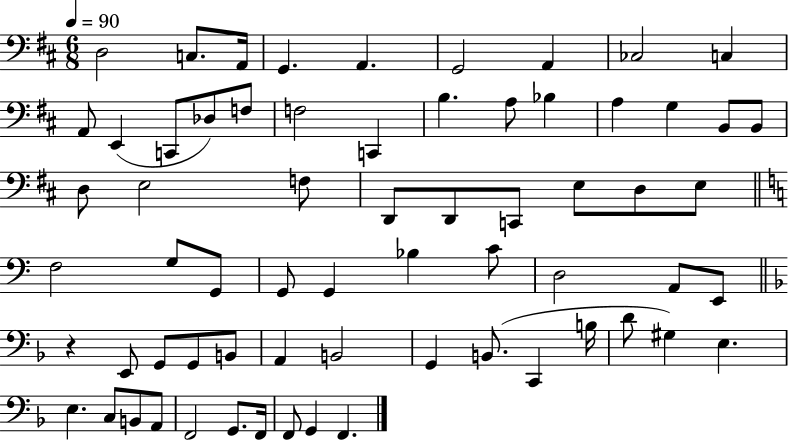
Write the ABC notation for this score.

X:1
T:
M:6/8
L:1/8
Q:1/4=90
K:D clef=bass
D,4 =C,3/2 A,,/2 | G,,3 A,,3 | G,,4 A,,2 | _C,4 =C,2 |
A,, (E,,2 =C,, _D,) =F, | =F,4 =C,,2 | B,3 A, _B,2 | A,2 G,2 B,, B,, |
D, E,4 =F, | D,, D,, =C,, E, D, E, ||
K:Am clef=bass
F,4 G, G,, | G,, G,,2 _B,2 C | D,4 A,, E,, ||
K:F clef=bass
z2 E,, G,, G,, =B,, | A,,2 =B,,4 | G,,2 (=B,,3/2 C,,2 =B,/2 | D ^G,2) E,3 |
E,3 C, =B,, A,, | F,,4 G,,3/2 F,,/2 | F,, G,,2 F,,3 |]